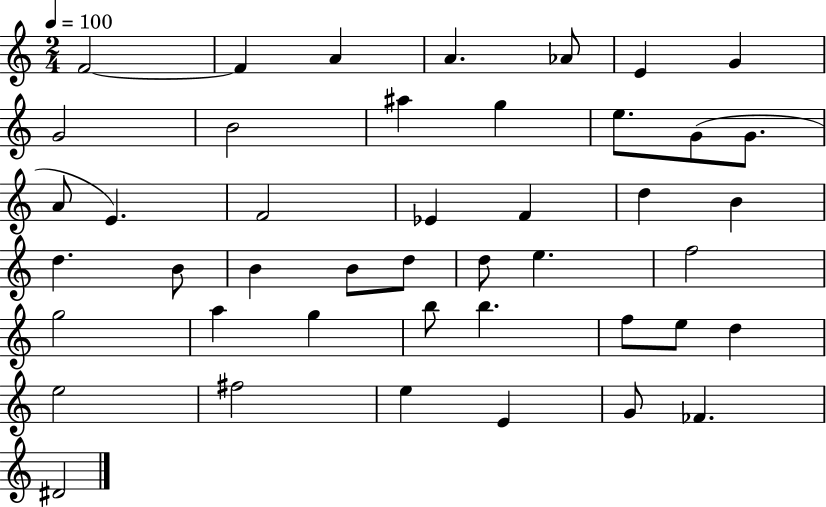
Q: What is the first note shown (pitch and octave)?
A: F4